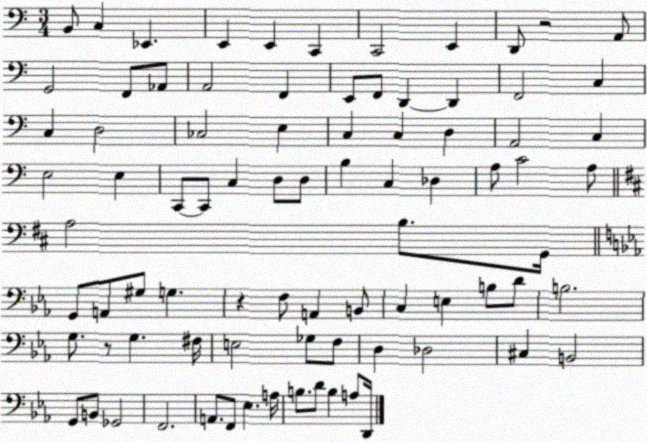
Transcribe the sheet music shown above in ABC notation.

X:1
T:
M:3/4
L:1/8
K:C clef=bass
B,, C,2 _E,,3 | E,,2 E,,2 C,,2 | C,,4 E,,2 | D,, z4 A,, |
G,,4 F,, _A,, | A,,4 F,,2 | E,, F,, D,,2- D,,2 | F,,4 C,2 |
C,2 D,4 | _C,4 E,2 | C,2 C,2 D,2 | A,,4 C,2 |
E,4 E,2 | C,,- C,, C,2 D, D, | B,2 C,2 _D,2 | A, C4 A, ||
K:D clef=bass
A,4 B,3/2 G,,/2 ||
K:Eb clef=bass
G,, =A,, ^G, =G,3 | z2 F, =A,,2 =B,, | C,2 =E,2 =B, D | =B,6 |
G,3/2 z G,3 ^F,/2 | =E,4 _G, F, | D,2 _D,4 | ^C,2 =B,,4 |
G,, =B,, _G,,4 | F,,6 | =A,,3/2 F,, E,3 =A,/2 | =B,3/2 D =B,2 =A, D,,/2 |]